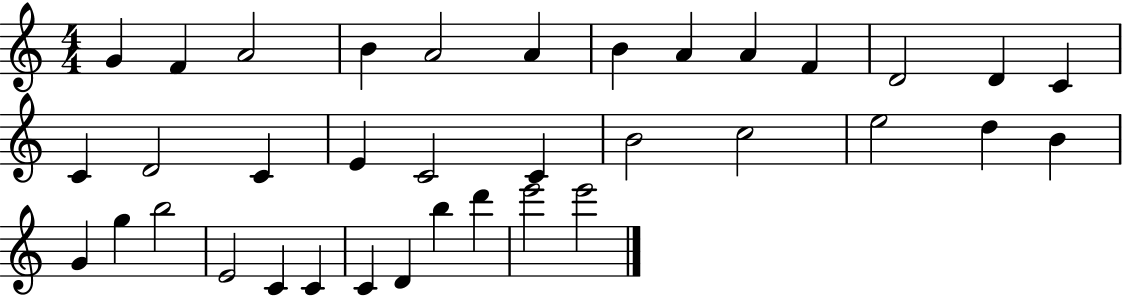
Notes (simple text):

G4/q F4/q A4/h B4/q A4/h A4/q B4/q A4/q A4/q F4/q D4/h D4/q C4/q C4/q D4/h C4/q E4/q C4/h C4/q B4/h C5/h E5/h D5/q B4/q G4/q G5/q B5/h E4/h C4/q C4/q C4/q D4/q B5/q D6/q E6/h E6/h